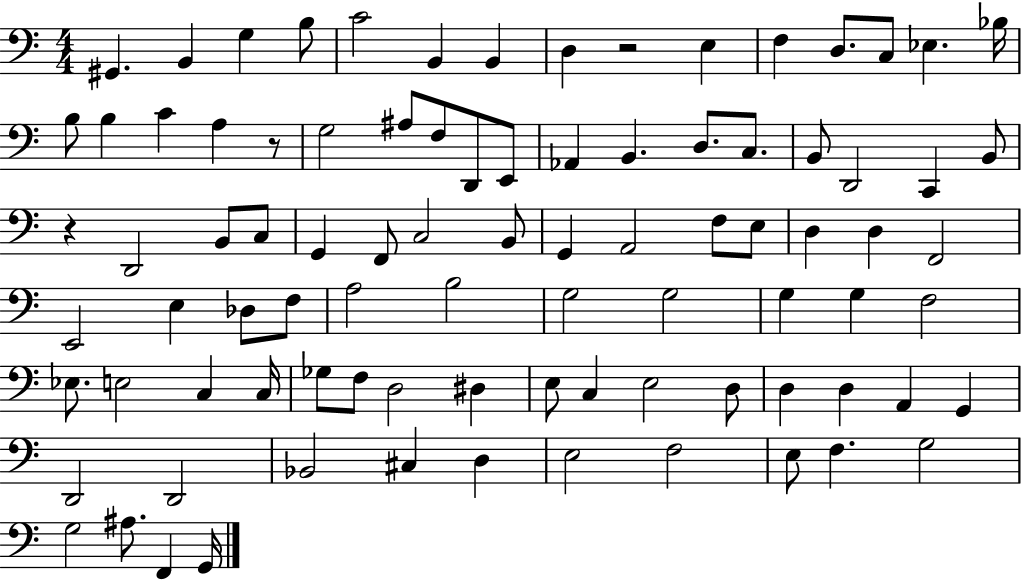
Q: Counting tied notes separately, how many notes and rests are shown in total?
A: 89